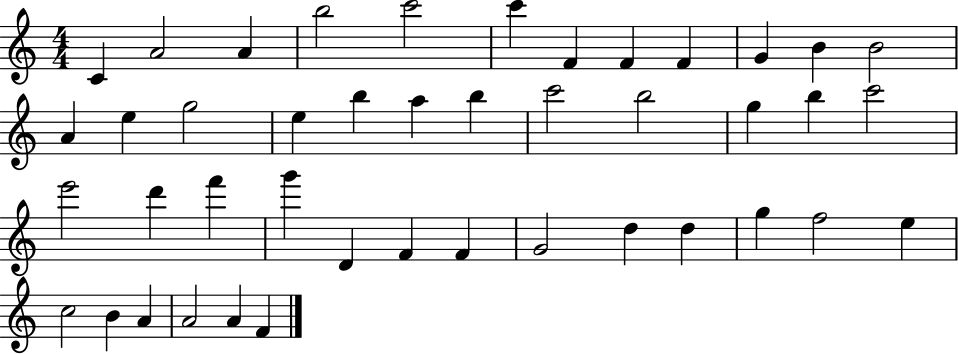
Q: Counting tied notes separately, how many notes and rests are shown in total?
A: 43